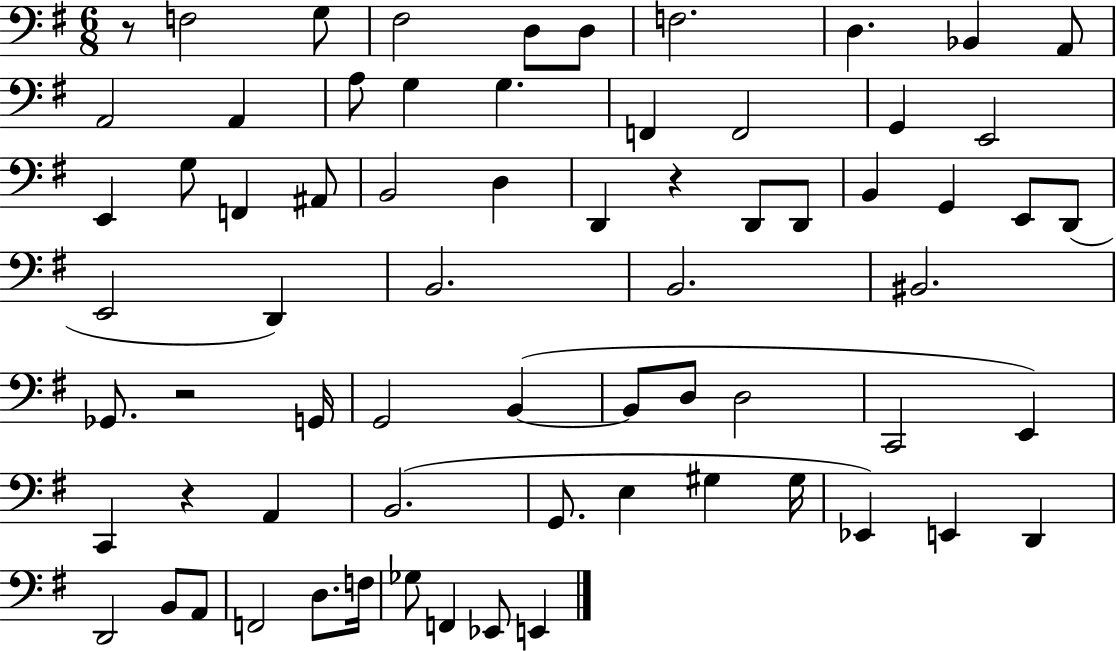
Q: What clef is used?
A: bass